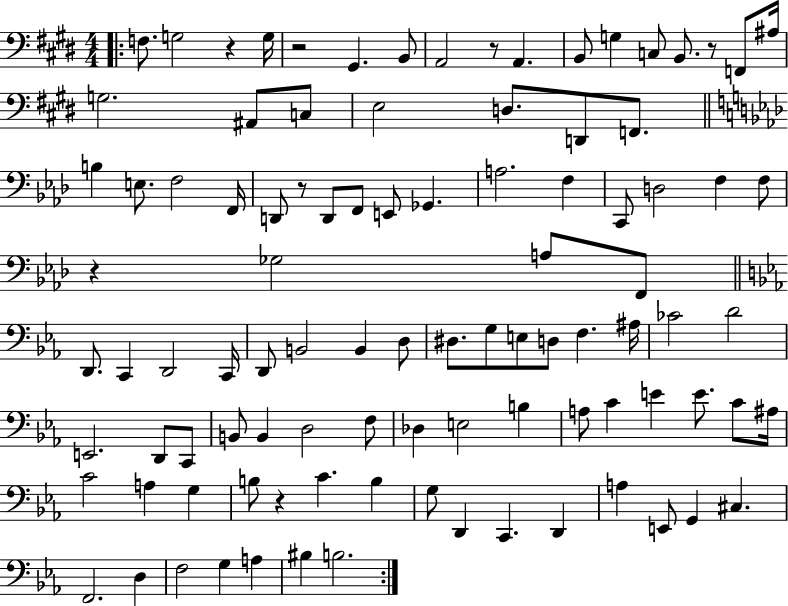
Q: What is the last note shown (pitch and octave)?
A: B3